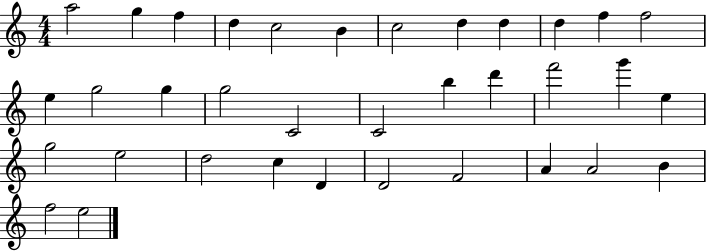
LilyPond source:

{
  \clef treble
  \numericTimeSignature
  \time 4/4
  \key c \major
  a''2 g''4 f''4 | d''4 c''2 b'4 | c''2 d''4 d''4 | d''4 f''4 f''2 | \break e''4 g''2 g''4 | g''2 c'2 | c'2 b''4 d'''4 | f'''2 g'''4 e''4 | \break g''2 e''2 | d''2 c''4 d'4 | d'2 f'2 | a'4 a'2 b'4 | \break f''2 e''2 | \bar "|."
}